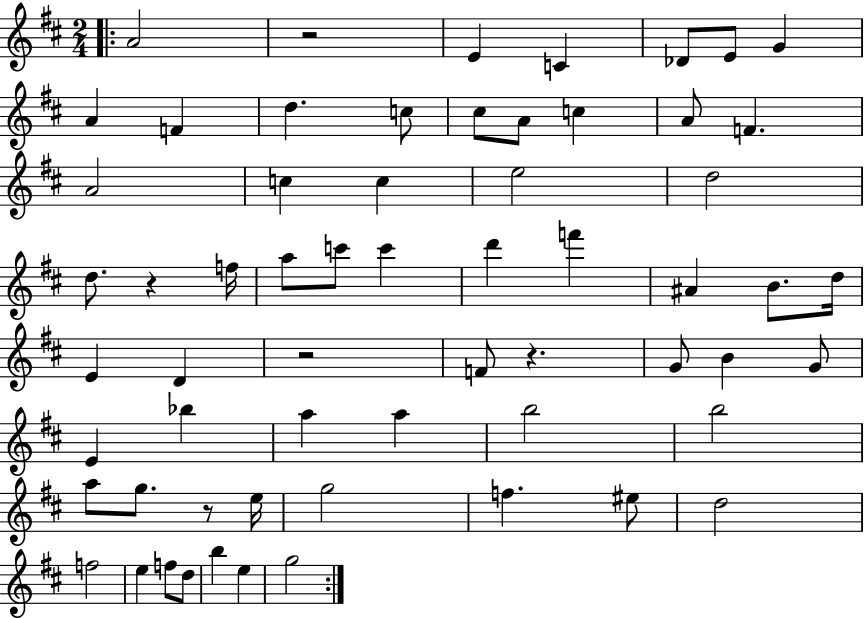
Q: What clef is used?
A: treble